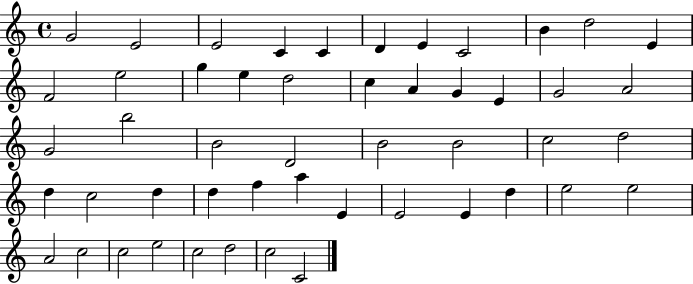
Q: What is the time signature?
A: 4/4